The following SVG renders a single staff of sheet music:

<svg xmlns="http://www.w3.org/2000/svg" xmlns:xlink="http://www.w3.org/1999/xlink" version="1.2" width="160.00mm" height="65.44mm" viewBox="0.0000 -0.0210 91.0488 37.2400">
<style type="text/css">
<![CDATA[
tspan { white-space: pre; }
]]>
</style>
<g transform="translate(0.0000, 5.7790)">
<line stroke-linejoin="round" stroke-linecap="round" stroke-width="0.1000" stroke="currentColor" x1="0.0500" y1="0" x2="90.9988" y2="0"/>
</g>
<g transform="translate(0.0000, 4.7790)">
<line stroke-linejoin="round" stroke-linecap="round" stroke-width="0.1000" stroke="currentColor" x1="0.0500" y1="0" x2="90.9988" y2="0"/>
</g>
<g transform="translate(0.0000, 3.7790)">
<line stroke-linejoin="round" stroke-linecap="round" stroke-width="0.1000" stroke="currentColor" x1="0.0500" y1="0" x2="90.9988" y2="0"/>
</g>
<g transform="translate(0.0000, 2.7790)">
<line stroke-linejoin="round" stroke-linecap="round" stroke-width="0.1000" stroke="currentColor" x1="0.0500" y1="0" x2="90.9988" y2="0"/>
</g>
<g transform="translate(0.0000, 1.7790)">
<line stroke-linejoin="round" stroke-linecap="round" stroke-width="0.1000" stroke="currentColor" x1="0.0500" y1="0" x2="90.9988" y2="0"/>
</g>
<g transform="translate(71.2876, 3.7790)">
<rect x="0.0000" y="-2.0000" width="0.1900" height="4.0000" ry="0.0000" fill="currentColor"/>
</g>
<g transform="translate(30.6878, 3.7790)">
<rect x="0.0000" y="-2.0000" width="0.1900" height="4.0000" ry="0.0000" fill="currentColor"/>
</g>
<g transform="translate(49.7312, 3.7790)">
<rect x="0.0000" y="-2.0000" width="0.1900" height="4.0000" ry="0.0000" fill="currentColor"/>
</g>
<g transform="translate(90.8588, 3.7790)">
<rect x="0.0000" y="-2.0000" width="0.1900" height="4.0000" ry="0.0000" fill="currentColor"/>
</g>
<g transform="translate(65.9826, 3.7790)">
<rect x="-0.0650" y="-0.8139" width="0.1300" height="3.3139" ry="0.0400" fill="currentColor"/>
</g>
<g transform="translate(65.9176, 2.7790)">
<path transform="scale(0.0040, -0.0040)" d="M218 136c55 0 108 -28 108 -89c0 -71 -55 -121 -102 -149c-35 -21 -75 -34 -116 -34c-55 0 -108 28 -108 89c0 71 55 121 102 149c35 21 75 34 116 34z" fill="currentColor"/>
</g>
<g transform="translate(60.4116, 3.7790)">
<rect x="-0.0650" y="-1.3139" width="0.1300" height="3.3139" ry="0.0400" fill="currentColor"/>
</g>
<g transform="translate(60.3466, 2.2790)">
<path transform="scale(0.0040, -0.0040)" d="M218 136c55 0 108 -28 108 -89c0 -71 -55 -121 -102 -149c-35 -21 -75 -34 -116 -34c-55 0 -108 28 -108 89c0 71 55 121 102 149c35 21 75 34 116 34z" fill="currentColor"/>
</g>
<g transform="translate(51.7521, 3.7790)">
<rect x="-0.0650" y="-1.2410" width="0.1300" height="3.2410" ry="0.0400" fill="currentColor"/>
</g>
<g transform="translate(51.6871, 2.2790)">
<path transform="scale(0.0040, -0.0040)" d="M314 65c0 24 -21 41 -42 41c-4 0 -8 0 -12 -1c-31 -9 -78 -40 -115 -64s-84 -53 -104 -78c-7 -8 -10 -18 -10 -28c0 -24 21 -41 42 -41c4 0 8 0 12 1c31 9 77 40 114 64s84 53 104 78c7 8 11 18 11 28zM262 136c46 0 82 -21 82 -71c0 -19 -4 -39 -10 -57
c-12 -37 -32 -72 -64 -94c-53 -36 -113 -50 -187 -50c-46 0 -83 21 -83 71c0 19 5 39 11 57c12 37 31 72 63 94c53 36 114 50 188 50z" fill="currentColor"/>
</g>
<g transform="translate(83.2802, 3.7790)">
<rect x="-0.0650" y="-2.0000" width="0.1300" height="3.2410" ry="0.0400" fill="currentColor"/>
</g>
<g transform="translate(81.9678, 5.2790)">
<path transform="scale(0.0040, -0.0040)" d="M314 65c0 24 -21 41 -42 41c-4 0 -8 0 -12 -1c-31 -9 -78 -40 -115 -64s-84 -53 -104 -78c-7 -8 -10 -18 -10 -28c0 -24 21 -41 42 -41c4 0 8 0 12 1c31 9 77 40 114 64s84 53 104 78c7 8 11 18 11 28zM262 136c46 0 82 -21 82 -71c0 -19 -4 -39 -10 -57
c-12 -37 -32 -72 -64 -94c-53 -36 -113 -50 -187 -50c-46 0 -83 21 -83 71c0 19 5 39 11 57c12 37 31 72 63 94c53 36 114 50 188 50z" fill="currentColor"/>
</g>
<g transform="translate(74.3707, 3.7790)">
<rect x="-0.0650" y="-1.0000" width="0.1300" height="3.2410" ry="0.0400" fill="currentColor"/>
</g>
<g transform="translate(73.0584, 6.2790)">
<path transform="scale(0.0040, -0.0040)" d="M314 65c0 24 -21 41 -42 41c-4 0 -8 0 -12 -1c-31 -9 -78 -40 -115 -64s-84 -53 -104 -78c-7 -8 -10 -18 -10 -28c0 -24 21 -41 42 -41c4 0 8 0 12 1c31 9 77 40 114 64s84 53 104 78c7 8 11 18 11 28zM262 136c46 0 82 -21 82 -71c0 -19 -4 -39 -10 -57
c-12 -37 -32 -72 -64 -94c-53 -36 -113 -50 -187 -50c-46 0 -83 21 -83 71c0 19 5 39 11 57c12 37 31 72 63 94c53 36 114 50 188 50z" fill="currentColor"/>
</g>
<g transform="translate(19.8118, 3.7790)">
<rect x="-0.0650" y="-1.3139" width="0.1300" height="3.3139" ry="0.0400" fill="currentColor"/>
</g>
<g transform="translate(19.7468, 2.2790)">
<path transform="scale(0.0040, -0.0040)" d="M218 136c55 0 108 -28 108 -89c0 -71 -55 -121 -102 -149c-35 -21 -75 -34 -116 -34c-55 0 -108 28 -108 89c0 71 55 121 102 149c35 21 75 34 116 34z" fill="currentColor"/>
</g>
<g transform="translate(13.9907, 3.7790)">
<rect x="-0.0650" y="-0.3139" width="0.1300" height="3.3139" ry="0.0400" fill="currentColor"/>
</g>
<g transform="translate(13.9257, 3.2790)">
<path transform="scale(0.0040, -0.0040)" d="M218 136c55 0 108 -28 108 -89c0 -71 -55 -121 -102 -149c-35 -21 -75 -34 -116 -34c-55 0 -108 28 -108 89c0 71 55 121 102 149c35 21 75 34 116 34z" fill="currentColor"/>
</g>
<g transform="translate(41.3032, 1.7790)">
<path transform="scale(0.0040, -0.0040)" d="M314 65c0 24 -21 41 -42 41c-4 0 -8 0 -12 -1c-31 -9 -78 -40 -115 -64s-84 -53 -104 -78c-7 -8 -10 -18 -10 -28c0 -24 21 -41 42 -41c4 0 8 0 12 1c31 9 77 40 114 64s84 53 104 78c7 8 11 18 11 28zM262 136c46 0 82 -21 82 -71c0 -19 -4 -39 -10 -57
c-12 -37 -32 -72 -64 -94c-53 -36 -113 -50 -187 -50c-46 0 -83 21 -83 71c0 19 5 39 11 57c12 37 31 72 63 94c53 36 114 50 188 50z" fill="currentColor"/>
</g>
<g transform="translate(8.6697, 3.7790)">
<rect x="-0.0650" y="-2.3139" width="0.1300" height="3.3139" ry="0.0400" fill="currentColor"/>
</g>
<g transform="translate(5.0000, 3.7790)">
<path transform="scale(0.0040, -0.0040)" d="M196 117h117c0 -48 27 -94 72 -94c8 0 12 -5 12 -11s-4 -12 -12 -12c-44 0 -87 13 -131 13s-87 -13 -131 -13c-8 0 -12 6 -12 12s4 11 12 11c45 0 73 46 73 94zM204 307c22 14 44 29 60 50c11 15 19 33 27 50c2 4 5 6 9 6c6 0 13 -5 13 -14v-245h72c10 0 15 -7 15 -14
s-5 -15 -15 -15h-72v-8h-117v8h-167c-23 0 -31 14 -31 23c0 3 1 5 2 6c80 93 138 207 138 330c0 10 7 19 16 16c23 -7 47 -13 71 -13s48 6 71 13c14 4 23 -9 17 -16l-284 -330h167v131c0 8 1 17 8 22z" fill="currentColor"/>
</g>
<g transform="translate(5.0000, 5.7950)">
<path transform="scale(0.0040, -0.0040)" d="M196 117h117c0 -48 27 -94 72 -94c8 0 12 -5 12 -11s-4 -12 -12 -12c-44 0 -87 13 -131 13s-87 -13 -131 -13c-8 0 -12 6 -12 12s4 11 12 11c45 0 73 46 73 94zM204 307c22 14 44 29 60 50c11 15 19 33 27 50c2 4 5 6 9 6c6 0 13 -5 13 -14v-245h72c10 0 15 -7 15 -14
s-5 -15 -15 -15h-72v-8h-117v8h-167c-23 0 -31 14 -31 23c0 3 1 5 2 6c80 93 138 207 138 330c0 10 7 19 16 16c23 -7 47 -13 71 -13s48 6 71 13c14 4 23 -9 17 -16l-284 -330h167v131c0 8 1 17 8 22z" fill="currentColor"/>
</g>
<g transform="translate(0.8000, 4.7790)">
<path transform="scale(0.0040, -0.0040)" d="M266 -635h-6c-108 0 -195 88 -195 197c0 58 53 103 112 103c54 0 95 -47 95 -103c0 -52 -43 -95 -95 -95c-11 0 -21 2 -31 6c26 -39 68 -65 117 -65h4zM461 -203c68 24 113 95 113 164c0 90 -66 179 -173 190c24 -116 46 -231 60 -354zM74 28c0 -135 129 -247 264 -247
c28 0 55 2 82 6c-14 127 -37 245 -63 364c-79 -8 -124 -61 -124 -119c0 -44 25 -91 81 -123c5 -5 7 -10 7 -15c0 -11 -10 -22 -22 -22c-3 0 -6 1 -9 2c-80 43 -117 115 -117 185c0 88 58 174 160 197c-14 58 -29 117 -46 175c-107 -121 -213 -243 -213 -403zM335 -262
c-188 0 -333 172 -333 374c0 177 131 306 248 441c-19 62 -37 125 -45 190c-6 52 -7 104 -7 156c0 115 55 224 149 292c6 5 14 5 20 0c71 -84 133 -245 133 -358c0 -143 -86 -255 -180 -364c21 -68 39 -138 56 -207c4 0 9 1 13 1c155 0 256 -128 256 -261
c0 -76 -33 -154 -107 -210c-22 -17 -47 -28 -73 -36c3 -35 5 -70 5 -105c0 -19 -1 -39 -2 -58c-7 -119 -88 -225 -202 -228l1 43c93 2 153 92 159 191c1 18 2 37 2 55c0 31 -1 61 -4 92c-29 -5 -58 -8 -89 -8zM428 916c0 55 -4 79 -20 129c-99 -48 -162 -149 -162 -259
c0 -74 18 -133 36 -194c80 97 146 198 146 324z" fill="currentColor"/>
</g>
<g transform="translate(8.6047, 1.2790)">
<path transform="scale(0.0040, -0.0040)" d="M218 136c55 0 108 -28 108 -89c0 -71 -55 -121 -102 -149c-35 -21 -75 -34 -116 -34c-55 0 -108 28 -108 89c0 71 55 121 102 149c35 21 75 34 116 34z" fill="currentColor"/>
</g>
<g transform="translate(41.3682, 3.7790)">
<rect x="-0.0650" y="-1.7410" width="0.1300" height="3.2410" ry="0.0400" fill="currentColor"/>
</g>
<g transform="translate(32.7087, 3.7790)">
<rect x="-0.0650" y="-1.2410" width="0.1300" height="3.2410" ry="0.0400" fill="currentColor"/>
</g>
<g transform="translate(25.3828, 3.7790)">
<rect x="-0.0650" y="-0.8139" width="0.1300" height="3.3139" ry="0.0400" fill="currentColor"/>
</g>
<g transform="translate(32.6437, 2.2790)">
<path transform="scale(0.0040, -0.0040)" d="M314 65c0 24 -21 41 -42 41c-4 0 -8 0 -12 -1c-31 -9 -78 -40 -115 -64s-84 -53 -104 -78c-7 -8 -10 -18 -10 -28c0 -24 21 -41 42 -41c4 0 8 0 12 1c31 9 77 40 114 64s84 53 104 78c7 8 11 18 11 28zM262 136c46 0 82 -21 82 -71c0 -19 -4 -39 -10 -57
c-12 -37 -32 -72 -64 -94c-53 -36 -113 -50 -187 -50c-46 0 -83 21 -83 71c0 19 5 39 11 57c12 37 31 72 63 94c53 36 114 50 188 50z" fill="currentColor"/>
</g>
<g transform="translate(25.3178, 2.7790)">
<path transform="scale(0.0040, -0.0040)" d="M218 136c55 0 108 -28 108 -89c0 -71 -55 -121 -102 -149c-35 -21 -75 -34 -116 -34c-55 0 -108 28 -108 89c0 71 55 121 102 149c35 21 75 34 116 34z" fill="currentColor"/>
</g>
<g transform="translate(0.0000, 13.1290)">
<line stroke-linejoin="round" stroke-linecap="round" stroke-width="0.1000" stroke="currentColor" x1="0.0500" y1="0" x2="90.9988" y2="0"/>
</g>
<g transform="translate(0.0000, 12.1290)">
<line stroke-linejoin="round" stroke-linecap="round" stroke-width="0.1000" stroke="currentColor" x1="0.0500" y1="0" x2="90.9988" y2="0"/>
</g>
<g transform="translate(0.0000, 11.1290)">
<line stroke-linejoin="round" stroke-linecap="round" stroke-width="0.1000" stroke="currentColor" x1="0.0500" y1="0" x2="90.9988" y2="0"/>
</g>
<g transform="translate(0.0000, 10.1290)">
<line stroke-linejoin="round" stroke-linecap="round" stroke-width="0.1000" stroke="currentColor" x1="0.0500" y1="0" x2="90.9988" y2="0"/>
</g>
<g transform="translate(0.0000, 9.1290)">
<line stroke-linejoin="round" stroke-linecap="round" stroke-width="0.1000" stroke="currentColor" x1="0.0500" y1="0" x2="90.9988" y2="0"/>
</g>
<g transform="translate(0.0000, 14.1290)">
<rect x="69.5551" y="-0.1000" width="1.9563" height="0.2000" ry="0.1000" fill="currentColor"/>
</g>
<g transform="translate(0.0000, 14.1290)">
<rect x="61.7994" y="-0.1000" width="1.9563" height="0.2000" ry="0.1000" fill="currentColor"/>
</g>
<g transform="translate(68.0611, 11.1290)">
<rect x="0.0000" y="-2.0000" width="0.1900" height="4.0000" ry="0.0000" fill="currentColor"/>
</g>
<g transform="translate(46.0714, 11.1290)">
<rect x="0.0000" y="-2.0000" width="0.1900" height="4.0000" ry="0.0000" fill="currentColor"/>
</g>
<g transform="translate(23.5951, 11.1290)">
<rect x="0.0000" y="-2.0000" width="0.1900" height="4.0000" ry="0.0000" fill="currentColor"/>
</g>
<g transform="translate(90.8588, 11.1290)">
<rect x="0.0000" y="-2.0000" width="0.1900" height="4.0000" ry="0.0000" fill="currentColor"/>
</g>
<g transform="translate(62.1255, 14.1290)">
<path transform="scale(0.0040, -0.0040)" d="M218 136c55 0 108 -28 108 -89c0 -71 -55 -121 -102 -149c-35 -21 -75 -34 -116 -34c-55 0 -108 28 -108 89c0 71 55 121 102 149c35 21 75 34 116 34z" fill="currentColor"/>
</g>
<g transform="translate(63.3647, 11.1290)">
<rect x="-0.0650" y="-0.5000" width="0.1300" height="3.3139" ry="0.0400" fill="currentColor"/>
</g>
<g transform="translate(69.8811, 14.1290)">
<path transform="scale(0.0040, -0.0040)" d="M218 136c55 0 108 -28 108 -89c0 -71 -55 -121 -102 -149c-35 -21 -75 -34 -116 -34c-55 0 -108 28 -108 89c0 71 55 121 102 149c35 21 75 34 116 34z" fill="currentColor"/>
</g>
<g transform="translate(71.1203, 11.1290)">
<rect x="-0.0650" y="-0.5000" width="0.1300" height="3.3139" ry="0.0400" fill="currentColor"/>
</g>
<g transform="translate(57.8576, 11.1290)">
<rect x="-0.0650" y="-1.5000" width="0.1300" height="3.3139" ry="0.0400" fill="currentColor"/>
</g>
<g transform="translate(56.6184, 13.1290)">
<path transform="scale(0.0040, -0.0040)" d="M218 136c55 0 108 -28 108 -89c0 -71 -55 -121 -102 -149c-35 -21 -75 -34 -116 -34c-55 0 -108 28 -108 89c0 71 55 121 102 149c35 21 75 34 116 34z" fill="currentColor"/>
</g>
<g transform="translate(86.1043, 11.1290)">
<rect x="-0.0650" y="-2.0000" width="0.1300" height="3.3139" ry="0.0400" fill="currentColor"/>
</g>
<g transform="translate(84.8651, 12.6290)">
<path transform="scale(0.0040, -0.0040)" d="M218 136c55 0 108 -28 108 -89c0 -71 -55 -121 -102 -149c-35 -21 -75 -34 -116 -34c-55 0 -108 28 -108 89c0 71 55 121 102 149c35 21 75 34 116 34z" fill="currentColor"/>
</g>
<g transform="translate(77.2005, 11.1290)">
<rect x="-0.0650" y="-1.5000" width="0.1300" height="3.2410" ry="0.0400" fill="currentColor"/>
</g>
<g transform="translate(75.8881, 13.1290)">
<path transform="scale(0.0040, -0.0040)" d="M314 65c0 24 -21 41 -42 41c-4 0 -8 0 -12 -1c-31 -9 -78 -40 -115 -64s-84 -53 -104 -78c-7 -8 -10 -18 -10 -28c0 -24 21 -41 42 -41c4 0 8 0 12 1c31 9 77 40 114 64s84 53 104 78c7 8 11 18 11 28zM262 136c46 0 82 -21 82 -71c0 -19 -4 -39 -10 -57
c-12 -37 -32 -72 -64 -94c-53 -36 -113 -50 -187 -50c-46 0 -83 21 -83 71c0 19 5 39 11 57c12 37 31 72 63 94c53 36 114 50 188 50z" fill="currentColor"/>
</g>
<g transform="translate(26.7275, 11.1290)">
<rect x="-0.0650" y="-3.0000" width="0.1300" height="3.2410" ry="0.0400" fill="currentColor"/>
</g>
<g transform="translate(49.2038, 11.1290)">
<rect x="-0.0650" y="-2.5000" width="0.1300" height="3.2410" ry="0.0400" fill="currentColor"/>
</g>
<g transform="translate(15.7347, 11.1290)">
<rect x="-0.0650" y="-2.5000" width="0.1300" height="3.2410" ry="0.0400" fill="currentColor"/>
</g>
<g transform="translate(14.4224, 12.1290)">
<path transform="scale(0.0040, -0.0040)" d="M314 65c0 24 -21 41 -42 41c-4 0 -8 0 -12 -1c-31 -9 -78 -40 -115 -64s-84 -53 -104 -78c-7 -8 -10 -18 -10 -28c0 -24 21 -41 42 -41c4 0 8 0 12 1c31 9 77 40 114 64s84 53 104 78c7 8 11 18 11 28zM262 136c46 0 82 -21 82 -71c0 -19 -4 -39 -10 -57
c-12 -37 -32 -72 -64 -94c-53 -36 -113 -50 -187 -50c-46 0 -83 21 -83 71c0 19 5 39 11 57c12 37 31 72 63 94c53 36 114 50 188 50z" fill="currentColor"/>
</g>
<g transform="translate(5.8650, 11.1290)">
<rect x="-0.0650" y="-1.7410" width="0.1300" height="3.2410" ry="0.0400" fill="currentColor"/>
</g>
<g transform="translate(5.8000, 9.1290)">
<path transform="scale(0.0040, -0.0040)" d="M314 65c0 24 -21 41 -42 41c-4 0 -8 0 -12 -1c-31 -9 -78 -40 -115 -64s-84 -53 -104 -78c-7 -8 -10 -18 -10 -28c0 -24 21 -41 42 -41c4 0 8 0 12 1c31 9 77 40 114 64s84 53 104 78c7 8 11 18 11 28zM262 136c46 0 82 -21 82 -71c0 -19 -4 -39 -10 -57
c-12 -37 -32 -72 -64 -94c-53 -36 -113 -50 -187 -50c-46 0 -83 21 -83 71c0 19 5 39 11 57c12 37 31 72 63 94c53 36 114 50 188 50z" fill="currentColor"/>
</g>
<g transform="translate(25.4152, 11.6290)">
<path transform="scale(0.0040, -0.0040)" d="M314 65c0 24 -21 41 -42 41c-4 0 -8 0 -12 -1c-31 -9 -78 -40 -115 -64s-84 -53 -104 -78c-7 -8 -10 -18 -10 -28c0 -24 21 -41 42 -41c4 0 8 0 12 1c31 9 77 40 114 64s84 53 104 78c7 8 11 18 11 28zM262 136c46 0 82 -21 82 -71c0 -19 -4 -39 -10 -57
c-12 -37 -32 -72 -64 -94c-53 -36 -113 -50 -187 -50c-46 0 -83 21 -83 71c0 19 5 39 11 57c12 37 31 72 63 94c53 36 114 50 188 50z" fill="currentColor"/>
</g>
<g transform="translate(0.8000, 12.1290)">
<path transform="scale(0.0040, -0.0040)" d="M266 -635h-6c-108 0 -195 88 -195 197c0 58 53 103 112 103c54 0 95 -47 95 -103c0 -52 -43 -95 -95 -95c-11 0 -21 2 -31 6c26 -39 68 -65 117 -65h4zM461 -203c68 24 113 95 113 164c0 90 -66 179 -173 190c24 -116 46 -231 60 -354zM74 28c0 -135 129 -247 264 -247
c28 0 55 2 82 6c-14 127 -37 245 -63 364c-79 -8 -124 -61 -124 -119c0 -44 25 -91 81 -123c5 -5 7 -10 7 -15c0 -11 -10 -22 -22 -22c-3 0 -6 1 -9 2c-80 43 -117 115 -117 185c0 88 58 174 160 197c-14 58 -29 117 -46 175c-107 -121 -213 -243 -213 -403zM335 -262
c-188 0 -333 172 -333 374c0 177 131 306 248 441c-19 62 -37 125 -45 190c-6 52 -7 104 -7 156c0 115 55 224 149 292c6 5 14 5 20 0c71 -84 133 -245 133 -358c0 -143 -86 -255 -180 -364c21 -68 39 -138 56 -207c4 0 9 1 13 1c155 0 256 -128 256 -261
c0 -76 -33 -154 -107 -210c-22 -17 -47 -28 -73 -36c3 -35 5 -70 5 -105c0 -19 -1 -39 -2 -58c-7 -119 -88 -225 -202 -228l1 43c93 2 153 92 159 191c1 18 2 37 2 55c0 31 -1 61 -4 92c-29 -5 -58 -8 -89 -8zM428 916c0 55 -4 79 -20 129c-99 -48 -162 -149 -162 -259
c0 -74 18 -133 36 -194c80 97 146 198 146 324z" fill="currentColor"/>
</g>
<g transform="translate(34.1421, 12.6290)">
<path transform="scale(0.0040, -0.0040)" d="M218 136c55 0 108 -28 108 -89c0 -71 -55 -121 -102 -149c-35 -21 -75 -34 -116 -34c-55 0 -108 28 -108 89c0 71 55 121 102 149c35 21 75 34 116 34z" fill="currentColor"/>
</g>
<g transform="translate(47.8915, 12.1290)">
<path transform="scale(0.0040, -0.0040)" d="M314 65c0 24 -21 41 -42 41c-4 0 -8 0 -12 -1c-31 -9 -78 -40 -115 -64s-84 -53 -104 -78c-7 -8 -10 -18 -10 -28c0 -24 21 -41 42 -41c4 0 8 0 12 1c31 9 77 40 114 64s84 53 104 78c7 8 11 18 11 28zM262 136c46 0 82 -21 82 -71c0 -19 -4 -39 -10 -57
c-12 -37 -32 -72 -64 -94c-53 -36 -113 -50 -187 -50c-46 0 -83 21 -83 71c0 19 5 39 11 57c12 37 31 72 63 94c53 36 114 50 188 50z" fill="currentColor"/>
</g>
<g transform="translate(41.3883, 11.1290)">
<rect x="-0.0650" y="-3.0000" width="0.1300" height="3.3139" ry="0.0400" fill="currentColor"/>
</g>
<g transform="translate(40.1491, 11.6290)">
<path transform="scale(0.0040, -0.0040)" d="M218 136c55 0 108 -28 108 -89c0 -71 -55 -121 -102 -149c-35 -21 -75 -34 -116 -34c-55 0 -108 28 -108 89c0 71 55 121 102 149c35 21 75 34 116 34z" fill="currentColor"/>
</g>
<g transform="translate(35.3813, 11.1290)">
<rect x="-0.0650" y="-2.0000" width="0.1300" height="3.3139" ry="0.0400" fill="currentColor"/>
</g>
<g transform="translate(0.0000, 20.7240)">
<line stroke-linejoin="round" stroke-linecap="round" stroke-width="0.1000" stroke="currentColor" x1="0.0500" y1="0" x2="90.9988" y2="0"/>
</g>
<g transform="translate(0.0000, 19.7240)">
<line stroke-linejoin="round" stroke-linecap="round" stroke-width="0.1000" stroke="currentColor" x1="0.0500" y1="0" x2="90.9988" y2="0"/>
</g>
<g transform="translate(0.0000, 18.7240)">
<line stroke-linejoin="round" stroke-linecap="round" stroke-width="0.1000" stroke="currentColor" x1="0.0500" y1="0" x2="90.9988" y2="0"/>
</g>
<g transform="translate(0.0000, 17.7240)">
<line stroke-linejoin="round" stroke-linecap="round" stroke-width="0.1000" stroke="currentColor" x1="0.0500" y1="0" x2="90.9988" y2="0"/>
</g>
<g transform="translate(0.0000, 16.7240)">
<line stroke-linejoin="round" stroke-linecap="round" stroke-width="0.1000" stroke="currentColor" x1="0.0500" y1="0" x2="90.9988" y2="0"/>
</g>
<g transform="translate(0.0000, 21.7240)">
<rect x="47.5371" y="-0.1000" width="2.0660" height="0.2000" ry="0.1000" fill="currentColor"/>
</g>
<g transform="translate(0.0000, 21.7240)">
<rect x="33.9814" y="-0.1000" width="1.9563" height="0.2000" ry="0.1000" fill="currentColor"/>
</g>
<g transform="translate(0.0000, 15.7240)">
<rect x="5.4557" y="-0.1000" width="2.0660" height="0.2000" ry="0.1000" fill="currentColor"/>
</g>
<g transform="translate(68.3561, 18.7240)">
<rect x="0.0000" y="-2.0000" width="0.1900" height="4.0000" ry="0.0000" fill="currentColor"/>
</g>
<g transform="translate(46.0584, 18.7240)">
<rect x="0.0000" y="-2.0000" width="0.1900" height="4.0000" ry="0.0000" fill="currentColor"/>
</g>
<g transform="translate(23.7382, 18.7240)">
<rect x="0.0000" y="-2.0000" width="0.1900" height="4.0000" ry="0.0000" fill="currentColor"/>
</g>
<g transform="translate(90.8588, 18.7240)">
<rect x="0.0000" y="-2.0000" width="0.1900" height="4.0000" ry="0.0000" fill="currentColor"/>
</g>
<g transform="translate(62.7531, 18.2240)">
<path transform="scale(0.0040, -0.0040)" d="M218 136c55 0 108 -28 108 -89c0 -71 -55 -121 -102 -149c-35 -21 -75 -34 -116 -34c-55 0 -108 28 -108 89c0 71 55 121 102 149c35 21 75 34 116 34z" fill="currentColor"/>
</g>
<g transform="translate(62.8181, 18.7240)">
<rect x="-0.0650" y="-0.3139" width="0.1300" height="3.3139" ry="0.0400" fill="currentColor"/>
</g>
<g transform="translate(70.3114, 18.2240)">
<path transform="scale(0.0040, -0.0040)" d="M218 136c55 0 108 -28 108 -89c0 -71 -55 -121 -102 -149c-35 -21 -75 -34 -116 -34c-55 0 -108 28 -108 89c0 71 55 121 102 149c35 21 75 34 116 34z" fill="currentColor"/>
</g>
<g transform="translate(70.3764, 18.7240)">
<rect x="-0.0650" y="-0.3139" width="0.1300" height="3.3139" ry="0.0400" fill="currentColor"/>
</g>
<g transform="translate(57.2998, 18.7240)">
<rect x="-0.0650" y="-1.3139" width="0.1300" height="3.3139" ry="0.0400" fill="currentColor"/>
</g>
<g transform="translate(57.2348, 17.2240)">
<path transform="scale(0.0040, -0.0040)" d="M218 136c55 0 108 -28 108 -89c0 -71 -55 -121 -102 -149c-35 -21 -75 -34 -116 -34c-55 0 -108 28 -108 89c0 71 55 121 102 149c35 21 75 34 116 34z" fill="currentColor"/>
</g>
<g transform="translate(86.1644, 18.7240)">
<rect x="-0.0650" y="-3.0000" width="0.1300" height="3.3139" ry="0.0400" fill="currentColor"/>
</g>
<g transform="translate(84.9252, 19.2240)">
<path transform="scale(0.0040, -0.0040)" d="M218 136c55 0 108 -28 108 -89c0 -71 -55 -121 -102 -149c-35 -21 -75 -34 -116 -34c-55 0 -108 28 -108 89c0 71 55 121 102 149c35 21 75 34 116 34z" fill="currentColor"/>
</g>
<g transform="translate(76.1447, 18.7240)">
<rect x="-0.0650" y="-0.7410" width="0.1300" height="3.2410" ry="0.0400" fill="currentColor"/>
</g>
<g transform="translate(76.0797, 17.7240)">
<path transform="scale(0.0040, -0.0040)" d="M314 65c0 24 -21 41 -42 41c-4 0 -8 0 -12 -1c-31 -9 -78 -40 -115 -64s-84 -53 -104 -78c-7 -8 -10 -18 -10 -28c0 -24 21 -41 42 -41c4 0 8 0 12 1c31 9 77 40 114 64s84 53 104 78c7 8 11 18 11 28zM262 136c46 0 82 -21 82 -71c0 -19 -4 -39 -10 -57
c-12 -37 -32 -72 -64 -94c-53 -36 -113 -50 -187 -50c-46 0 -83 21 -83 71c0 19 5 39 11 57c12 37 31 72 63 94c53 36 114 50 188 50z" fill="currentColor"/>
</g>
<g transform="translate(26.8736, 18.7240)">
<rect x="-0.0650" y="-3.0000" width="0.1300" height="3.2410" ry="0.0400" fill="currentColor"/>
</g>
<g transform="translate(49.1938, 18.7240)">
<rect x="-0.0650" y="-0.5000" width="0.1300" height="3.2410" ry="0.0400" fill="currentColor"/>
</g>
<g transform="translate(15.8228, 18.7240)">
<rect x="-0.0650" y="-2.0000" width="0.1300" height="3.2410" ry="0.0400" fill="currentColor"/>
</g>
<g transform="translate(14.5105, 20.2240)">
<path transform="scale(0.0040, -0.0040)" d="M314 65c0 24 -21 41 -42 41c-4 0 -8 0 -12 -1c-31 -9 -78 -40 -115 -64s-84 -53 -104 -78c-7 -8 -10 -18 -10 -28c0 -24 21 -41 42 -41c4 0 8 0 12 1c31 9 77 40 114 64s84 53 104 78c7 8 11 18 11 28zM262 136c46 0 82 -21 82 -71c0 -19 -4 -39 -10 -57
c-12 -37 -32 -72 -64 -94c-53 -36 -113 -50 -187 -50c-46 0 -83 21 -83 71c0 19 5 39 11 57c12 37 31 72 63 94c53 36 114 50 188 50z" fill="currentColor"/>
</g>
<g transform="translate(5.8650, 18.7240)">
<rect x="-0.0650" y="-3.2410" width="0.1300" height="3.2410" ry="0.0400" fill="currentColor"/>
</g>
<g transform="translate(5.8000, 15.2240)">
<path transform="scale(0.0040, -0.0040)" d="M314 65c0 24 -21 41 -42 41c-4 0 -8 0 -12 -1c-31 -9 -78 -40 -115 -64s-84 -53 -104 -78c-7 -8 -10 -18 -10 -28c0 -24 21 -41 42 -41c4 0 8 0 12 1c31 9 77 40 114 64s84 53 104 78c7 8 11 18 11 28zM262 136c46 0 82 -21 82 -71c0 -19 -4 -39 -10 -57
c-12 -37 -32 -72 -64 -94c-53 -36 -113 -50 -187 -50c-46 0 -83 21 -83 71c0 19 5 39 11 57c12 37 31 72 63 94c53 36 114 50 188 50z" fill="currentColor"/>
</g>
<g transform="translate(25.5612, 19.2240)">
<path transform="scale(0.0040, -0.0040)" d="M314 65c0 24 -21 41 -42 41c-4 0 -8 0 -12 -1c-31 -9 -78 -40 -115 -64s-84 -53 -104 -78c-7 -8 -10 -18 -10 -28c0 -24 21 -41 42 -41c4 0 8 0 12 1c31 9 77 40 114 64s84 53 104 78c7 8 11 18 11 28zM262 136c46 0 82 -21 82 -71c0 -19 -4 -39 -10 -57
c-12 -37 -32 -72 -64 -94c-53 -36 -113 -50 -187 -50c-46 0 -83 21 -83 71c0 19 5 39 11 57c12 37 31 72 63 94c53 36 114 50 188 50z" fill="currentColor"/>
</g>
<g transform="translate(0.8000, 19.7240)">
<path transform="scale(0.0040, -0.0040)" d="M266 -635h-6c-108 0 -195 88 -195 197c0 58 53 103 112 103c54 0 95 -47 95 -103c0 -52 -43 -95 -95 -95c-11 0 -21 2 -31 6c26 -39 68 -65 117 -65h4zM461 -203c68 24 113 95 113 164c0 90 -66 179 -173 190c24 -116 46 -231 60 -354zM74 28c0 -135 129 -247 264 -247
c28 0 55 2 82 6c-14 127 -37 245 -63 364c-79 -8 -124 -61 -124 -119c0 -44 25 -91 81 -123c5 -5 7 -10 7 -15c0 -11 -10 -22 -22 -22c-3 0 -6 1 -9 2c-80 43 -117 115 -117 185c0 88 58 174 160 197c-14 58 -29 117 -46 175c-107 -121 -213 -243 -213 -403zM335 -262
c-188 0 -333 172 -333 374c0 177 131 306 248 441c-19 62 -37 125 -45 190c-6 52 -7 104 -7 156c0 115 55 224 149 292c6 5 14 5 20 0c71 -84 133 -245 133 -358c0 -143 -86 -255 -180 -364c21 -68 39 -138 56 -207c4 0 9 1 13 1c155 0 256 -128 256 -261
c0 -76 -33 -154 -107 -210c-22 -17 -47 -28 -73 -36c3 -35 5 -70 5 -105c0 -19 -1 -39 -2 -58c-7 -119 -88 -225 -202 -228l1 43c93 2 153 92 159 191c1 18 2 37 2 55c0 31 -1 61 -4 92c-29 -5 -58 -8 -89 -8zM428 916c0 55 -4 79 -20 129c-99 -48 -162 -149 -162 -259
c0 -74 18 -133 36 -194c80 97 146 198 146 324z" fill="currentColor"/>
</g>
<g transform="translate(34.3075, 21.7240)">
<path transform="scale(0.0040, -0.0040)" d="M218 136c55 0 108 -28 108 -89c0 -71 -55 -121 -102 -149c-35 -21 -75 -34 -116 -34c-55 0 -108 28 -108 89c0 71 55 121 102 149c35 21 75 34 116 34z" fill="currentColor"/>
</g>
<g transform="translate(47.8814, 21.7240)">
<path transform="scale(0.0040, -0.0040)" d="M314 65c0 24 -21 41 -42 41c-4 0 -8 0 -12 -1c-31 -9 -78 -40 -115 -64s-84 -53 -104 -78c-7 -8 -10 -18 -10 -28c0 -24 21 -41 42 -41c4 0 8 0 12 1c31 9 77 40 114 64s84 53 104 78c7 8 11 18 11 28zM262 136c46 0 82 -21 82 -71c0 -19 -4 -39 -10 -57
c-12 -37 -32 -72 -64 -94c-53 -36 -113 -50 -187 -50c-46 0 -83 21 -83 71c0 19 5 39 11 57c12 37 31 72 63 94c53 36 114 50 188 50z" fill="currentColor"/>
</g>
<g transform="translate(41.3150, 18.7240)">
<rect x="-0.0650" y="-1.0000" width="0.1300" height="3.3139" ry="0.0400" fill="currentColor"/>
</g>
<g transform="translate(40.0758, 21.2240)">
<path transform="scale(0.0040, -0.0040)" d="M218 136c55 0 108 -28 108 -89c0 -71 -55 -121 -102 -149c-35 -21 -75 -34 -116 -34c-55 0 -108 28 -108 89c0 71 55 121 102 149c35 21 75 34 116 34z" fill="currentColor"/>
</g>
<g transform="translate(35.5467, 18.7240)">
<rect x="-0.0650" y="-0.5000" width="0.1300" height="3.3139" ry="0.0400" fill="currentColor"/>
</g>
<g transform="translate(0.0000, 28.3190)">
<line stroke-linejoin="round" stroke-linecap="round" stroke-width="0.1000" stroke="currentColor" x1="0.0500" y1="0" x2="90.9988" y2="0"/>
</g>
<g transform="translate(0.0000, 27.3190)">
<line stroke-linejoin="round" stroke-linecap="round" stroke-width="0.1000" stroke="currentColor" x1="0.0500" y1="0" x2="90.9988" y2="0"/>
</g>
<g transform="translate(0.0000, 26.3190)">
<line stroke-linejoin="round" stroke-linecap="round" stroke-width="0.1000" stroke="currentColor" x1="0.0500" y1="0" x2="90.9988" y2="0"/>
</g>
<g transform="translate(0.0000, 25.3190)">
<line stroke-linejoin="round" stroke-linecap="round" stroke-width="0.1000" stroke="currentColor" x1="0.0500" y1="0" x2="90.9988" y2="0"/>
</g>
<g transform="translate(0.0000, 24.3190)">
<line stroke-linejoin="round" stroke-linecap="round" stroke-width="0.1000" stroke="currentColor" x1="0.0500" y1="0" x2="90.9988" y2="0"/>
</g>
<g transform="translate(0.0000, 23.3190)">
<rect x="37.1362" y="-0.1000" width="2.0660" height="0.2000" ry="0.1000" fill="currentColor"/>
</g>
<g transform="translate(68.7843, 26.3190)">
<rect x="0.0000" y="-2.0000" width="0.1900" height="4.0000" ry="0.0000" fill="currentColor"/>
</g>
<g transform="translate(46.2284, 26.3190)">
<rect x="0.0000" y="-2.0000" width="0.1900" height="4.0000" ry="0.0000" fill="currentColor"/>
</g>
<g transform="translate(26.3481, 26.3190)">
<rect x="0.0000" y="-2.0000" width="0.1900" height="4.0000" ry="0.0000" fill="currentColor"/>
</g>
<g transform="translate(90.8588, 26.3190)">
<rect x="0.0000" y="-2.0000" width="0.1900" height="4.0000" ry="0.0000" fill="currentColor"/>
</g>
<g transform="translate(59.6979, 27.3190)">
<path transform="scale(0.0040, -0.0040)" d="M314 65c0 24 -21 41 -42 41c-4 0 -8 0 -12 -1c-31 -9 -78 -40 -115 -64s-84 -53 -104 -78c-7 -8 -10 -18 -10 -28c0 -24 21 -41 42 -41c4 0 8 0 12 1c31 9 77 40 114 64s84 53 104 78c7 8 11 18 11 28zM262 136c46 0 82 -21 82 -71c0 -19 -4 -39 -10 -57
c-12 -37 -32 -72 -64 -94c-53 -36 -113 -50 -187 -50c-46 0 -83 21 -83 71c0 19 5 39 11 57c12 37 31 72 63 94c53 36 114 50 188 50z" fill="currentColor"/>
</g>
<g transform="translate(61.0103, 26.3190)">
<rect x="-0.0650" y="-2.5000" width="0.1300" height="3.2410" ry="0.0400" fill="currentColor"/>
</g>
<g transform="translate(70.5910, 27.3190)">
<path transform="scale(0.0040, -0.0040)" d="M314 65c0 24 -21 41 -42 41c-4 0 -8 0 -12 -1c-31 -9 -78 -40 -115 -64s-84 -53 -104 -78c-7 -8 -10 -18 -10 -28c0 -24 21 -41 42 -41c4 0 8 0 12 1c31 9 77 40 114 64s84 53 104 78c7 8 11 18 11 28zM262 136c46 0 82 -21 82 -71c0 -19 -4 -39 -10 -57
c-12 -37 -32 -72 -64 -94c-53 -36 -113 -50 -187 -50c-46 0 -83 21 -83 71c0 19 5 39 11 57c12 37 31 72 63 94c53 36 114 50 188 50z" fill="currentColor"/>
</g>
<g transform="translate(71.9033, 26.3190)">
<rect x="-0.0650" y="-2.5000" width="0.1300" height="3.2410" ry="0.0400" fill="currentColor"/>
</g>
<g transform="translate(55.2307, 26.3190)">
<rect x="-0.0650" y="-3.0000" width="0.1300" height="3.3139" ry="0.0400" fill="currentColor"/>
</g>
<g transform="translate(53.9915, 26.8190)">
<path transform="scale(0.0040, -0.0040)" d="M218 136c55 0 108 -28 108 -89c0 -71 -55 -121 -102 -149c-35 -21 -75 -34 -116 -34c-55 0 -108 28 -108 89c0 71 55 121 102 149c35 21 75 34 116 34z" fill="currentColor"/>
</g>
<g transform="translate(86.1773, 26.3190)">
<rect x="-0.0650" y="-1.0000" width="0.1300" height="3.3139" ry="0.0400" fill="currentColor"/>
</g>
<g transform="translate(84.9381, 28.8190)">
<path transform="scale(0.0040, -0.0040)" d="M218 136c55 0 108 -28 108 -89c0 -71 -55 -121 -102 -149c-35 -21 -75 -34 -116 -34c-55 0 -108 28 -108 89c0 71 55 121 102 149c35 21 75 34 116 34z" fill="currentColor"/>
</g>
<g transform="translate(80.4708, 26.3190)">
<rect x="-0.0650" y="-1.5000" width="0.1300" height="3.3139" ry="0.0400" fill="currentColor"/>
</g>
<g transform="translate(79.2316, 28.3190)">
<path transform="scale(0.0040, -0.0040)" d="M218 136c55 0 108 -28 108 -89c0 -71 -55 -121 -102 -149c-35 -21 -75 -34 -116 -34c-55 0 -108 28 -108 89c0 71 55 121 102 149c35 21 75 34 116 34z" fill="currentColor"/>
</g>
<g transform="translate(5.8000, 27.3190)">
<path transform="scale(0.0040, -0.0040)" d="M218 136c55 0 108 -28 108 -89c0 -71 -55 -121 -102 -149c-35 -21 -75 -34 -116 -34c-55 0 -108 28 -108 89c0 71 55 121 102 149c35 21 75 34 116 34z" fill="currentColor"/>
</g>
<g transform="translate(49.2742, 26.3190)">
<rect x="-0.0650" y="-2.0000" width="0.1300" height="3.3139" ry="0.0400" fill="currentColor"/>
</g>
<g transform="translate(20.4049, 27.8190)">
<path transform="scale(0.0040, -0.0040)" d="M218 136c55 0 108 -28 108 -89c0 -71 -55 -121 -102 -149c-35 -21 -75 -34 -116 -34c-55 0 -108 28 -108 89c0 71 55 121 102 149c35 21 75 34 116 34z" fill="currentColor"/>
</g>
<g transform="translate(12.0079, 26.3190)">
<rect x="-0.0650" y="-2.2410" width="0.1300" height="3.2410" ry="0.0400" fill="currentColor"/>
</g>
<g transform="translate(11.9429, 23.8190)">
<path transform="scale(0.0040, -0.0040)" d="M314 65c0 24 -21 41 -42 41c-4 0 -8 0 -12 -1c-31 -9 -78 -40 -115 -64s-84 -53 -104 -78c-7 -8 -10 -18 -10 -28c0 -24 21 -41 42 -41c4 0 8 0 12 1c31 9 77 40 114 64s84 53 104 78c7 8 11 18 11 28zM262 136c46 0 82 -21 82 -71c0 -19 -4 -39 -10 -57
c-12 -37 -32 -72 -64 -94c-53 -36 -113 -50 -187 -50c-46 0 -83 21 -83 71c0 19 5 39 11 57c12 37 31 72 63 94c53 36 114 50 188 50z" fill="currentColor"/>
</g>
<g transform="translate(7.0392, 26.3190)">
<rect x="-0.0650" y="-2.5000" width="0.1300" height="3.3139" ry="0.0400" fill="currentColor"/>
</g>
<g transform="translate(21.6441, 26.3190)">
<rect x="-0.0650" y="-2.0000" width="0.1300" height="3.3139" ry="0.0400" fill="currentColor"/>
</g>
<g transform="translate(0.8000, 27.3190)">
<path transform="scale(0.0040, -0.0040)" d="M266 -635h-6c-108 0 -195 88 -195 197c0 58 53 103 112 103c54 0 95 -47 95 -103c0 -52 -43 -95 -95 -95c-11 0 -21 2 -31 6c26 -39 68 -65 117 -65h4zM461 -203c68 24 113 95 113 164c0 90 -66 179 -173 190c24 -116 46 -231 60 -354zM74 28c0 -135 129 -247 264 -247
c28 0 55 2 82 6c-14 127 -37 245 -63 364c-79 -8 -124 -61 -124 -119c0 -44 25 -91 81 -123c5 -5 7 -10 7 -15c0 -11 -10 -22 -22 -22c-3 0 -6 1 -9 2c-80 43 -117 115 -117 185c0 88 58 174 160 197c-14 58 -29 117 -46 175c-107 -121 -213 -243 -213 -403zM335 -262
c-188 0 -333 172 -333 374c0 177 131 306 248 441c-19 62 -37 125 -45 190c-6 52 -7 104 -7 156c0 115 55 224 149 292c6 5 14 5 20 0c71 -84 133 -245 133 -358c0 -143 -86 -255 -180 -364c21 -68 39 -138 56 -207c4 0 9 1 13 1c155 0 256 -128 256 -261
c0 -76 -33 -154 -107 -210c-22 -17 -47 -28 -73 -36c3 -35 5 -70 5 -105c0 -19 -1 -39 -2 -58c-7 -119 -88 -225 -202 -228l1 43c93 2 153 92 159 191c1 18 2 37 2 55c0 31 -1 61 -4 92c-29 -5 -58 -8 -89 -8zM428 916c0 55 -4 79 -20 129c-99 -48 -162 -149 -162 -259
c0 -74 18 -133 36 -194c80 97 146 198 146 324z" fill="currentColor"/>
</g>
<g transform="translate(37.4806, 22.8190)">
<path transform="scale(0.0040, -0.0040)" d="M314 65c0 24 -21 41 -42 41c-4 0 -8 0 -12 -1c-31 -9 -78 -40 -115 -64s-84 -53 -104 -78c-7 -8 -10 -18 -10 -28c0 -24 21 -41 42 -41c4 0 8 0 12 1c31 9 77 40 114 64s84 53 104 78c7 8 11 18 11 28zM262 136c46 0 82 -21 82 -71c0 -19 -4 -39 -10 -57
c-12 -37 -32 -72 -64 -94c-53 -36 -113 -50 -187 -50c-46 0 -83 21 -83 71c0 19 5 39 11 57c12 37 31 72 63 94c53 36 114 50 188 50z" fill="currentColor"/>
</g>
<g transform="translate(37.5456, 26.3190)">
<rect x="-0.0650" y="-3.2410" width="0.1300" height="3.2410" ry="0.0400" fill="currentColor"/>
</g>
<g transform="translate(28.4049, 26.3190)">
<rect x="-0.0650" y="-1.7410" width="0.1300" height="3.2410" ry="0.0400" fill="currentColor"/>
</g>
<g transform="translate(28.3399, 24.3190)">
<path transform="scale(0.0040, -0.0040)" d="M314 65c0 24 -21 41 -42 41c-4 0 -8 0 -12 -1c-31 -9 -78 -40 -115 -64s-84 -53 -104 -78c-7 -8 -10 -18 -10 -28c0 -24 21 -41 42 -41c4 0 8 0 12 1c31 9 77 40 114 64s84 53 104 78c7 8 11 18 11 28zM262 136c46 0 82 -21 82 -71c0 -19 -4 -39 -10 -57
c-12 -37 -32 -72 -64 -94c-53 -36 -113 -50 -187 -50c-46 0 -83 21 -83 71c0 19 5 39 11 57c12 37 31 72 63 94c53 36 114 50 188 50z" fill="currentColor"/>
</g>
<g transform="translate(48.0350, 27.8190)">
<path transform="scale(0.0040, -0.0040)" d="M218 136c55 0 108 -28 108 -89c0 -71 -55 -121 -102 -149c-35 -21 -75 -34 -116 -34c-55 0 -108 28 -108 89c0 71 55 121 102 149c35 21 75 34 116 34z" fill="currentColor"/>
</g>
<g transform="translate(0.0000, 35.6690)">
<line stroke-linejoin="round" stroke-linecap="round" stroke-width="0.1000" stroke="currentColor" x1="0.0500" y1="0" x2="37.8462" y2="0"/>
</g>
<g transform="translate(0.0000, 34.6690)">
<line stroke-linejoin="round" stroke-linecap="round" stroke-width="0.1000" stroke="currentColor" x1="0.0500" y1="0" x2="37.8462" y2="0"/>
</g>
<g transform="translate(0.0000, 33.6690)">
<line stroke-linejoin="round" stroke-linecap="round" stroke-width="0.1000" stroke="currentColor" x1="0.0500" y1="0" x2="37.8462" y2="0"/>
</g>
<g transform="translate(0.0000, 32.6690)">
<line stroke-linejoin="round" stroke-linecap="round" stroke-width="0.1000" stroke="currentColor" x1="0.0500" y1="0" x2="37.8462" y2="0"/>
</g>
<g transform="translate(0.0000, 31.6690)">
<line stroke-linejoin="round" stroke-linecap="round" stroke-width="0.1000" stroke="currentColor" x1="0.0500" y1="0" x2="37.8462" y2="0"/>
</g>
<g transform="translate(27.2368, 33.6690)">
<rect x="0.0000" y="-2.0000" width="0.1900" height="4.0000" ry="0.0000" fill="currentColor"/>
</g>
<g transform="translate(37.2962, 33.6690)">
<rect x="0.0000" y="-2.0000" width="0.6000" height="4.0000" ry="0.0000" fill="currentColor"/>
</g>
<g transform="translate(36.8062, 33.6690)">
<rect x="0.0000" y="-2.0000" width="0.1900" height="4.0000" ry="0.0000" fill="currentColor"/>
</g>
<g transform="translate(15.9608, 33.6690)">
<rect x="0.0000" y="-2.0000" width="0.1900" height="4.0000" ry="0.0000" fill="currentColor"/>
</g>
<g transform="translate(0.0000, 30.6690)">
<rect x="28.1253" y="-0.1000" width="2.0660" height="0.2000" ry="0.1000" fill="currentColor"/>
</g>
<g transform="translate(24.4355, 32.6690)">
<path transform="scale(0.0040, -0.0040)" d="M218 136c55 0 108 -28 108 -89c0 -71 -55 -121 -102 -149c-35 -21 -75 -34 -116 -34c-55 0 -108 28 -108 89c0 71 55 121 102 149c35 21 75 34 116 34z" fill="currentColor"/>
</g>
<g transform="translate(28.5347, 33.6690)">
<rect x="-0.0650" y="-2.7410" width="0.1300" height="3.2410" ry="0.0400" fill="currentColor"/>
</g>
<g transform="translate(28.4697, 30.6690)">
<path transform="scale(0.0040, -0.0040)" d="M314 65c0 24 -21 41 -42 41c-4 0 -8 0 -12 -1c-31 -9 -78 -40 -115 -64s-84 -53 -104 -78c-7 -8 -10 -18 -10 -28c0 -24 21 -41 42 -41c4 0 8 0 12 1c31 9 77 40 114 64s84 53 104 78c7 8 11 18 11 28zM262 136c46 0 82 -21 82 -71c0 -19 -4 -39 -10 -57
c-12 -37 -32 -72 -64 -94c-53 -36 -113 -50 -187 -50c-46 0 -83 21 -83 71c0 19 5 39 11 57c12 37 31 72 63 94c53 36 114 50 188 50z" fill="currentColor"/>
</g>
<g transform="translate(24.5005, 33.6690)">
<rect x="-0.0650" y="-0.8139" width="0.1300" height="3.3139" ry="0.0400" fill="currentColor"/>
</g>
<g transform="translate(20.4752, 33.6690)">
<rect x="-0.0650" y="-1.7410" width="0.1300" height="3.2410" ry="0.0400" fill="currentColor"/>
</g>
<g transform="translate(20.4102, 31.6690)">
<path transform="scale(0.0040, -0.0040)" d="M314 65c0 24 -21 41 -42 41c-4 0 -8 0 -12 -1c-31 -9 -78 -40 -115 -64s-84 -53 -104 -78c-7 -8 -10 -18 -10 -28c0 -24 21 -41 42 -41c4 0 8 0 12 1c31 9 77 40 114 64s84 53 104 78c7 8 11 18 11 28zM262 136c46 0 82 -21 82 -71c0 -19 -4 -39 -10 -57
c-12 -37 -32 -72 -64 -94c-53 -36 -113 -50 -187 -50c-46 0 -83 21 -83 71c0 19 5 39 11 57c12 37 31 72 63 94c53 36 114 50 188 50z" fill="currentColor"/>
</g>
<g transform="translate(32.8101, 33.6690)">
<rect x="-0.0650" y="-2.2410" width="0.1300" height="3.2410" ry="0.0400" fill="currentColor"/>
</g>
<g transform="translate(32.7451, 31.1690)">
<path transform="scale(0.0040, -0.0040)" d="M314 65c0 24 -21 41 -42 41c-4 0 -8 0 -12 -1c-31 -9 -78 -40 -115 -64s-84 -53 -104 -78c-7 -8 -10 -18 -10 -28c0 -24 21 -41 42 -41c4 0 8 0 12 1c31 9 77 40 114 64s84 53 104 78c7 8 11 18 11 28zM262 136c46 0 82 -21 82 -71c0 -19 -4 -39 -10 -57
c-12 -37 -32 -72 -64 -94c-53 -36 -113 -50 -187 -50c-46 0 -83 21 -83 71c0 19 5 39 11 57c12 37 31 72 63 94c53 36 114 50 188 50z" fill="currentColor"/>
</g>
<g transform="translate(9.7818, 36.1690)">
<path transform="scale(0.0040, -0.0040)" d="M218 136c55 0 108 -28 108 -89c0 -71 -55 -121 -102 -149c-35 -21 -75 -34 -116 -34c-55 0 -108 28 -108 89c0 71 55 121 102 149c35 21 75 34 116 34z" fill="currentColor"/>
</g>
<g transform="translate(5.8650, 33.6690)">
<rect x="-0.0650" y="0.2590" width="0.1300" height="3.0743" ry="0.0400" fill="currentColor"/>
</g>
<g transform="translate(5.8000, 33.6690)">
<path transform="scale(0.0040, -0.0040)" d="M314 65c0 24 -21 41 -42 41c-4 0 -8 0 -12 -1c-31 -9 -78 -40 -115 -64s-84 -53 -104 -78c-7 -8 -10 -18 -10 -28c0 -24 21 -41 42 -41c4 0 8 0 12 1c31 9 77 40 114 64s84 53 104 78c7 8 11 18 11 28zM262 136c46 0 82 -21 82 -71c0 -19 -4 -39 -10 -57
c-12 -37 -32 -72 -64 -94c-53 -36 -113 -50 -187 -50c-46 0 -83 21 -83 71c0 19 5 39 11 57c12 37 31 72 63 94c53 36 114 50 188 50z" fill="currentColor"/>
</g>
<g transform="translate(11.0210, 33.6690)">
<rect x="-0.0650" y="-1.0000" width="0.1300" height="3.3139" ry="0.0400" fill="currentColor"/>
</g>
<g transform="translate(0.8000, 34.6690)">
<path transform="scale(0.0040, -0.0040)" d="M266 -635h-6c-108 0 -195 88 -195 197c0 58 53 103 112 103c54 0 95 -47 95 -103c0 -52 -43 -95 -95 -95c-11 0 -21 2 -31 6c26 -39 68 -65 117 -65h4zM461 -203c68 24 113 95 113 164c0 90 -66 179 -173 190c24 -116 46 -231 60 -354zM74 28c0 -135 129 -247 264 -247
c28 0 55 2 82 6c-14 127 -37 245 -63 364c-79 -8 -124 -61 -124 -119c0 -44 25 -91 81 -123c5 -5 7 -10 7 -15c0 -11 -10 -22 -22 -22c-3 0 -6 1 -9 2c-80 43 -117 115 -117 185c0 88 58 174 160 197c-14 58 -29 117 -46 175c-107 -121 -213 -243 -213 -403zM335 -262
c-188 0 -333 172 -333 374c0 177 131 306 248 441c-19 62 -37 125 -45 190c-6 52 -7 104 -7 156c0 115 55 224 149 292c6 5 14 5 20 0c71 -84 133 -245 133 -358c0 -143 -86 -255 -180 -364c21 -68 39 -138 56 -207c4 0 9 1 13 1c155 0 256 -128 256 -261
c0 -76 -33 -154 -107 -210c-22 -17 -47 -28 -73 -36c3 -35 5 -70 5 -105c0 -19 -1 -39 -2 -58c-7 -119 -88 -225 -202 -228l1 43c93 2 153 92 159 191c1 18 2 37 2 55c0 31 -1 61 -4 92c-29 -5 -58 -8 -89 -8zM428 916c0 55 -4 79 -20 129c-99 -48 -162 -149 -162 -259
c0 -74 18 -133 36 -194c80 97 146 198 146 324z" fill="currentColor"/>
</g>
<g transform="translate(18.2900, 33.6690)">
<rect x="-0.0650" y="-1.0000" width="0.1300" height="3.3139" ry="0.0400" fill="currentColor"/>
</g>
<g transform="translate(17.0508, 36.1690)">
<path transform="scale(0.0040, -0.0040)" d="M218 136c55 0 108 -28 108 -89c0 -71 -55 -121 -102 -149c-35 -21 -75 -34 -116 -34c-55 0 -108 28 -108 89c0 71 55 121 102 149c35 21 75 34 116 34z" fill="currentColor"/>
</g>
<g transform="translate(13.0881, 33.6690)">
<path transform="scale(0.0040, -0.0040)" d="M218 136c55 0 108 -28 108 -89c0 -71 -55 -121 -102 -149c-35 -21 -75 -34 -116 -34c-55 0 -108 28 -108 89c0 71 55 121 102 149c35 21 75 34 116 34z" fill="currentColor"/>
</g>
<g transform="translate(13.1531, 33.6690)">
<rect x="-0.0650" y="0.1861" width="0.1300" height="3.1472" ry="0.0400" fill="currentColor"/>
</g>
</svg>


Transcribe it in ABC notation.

X:1
T:
M:4/4
L:1/8
K:C
g2 c2 e2 d2 | e4 f4 | e4 e2 d2 | D4 F4 |
f4 G4 | A4 F2 A2 | G4 E2 C2 | C2 E4 F2 |
b4 F4 | A4 C2 D2 | C4 e2 c2 | c2 d4 A2 |
G2 g4 F2 | f4 b4 | F2 A2 G4 | G4 E2 D2 |
B4 D2 B2 | D2 f4 d2 | a4 g4 |]